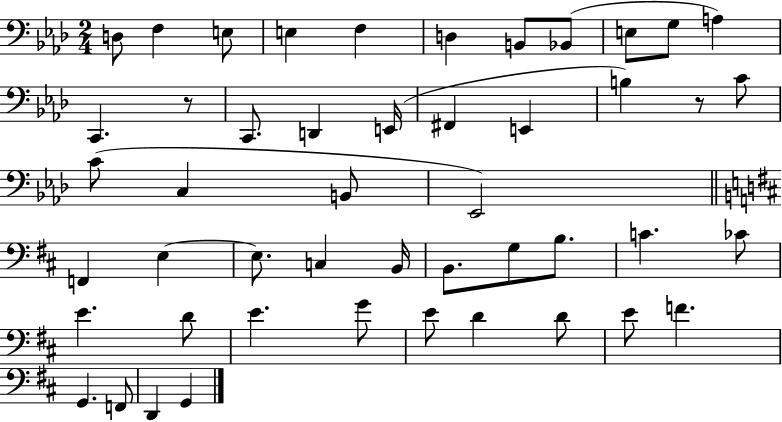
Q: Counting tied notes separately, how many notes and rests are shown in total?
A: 48